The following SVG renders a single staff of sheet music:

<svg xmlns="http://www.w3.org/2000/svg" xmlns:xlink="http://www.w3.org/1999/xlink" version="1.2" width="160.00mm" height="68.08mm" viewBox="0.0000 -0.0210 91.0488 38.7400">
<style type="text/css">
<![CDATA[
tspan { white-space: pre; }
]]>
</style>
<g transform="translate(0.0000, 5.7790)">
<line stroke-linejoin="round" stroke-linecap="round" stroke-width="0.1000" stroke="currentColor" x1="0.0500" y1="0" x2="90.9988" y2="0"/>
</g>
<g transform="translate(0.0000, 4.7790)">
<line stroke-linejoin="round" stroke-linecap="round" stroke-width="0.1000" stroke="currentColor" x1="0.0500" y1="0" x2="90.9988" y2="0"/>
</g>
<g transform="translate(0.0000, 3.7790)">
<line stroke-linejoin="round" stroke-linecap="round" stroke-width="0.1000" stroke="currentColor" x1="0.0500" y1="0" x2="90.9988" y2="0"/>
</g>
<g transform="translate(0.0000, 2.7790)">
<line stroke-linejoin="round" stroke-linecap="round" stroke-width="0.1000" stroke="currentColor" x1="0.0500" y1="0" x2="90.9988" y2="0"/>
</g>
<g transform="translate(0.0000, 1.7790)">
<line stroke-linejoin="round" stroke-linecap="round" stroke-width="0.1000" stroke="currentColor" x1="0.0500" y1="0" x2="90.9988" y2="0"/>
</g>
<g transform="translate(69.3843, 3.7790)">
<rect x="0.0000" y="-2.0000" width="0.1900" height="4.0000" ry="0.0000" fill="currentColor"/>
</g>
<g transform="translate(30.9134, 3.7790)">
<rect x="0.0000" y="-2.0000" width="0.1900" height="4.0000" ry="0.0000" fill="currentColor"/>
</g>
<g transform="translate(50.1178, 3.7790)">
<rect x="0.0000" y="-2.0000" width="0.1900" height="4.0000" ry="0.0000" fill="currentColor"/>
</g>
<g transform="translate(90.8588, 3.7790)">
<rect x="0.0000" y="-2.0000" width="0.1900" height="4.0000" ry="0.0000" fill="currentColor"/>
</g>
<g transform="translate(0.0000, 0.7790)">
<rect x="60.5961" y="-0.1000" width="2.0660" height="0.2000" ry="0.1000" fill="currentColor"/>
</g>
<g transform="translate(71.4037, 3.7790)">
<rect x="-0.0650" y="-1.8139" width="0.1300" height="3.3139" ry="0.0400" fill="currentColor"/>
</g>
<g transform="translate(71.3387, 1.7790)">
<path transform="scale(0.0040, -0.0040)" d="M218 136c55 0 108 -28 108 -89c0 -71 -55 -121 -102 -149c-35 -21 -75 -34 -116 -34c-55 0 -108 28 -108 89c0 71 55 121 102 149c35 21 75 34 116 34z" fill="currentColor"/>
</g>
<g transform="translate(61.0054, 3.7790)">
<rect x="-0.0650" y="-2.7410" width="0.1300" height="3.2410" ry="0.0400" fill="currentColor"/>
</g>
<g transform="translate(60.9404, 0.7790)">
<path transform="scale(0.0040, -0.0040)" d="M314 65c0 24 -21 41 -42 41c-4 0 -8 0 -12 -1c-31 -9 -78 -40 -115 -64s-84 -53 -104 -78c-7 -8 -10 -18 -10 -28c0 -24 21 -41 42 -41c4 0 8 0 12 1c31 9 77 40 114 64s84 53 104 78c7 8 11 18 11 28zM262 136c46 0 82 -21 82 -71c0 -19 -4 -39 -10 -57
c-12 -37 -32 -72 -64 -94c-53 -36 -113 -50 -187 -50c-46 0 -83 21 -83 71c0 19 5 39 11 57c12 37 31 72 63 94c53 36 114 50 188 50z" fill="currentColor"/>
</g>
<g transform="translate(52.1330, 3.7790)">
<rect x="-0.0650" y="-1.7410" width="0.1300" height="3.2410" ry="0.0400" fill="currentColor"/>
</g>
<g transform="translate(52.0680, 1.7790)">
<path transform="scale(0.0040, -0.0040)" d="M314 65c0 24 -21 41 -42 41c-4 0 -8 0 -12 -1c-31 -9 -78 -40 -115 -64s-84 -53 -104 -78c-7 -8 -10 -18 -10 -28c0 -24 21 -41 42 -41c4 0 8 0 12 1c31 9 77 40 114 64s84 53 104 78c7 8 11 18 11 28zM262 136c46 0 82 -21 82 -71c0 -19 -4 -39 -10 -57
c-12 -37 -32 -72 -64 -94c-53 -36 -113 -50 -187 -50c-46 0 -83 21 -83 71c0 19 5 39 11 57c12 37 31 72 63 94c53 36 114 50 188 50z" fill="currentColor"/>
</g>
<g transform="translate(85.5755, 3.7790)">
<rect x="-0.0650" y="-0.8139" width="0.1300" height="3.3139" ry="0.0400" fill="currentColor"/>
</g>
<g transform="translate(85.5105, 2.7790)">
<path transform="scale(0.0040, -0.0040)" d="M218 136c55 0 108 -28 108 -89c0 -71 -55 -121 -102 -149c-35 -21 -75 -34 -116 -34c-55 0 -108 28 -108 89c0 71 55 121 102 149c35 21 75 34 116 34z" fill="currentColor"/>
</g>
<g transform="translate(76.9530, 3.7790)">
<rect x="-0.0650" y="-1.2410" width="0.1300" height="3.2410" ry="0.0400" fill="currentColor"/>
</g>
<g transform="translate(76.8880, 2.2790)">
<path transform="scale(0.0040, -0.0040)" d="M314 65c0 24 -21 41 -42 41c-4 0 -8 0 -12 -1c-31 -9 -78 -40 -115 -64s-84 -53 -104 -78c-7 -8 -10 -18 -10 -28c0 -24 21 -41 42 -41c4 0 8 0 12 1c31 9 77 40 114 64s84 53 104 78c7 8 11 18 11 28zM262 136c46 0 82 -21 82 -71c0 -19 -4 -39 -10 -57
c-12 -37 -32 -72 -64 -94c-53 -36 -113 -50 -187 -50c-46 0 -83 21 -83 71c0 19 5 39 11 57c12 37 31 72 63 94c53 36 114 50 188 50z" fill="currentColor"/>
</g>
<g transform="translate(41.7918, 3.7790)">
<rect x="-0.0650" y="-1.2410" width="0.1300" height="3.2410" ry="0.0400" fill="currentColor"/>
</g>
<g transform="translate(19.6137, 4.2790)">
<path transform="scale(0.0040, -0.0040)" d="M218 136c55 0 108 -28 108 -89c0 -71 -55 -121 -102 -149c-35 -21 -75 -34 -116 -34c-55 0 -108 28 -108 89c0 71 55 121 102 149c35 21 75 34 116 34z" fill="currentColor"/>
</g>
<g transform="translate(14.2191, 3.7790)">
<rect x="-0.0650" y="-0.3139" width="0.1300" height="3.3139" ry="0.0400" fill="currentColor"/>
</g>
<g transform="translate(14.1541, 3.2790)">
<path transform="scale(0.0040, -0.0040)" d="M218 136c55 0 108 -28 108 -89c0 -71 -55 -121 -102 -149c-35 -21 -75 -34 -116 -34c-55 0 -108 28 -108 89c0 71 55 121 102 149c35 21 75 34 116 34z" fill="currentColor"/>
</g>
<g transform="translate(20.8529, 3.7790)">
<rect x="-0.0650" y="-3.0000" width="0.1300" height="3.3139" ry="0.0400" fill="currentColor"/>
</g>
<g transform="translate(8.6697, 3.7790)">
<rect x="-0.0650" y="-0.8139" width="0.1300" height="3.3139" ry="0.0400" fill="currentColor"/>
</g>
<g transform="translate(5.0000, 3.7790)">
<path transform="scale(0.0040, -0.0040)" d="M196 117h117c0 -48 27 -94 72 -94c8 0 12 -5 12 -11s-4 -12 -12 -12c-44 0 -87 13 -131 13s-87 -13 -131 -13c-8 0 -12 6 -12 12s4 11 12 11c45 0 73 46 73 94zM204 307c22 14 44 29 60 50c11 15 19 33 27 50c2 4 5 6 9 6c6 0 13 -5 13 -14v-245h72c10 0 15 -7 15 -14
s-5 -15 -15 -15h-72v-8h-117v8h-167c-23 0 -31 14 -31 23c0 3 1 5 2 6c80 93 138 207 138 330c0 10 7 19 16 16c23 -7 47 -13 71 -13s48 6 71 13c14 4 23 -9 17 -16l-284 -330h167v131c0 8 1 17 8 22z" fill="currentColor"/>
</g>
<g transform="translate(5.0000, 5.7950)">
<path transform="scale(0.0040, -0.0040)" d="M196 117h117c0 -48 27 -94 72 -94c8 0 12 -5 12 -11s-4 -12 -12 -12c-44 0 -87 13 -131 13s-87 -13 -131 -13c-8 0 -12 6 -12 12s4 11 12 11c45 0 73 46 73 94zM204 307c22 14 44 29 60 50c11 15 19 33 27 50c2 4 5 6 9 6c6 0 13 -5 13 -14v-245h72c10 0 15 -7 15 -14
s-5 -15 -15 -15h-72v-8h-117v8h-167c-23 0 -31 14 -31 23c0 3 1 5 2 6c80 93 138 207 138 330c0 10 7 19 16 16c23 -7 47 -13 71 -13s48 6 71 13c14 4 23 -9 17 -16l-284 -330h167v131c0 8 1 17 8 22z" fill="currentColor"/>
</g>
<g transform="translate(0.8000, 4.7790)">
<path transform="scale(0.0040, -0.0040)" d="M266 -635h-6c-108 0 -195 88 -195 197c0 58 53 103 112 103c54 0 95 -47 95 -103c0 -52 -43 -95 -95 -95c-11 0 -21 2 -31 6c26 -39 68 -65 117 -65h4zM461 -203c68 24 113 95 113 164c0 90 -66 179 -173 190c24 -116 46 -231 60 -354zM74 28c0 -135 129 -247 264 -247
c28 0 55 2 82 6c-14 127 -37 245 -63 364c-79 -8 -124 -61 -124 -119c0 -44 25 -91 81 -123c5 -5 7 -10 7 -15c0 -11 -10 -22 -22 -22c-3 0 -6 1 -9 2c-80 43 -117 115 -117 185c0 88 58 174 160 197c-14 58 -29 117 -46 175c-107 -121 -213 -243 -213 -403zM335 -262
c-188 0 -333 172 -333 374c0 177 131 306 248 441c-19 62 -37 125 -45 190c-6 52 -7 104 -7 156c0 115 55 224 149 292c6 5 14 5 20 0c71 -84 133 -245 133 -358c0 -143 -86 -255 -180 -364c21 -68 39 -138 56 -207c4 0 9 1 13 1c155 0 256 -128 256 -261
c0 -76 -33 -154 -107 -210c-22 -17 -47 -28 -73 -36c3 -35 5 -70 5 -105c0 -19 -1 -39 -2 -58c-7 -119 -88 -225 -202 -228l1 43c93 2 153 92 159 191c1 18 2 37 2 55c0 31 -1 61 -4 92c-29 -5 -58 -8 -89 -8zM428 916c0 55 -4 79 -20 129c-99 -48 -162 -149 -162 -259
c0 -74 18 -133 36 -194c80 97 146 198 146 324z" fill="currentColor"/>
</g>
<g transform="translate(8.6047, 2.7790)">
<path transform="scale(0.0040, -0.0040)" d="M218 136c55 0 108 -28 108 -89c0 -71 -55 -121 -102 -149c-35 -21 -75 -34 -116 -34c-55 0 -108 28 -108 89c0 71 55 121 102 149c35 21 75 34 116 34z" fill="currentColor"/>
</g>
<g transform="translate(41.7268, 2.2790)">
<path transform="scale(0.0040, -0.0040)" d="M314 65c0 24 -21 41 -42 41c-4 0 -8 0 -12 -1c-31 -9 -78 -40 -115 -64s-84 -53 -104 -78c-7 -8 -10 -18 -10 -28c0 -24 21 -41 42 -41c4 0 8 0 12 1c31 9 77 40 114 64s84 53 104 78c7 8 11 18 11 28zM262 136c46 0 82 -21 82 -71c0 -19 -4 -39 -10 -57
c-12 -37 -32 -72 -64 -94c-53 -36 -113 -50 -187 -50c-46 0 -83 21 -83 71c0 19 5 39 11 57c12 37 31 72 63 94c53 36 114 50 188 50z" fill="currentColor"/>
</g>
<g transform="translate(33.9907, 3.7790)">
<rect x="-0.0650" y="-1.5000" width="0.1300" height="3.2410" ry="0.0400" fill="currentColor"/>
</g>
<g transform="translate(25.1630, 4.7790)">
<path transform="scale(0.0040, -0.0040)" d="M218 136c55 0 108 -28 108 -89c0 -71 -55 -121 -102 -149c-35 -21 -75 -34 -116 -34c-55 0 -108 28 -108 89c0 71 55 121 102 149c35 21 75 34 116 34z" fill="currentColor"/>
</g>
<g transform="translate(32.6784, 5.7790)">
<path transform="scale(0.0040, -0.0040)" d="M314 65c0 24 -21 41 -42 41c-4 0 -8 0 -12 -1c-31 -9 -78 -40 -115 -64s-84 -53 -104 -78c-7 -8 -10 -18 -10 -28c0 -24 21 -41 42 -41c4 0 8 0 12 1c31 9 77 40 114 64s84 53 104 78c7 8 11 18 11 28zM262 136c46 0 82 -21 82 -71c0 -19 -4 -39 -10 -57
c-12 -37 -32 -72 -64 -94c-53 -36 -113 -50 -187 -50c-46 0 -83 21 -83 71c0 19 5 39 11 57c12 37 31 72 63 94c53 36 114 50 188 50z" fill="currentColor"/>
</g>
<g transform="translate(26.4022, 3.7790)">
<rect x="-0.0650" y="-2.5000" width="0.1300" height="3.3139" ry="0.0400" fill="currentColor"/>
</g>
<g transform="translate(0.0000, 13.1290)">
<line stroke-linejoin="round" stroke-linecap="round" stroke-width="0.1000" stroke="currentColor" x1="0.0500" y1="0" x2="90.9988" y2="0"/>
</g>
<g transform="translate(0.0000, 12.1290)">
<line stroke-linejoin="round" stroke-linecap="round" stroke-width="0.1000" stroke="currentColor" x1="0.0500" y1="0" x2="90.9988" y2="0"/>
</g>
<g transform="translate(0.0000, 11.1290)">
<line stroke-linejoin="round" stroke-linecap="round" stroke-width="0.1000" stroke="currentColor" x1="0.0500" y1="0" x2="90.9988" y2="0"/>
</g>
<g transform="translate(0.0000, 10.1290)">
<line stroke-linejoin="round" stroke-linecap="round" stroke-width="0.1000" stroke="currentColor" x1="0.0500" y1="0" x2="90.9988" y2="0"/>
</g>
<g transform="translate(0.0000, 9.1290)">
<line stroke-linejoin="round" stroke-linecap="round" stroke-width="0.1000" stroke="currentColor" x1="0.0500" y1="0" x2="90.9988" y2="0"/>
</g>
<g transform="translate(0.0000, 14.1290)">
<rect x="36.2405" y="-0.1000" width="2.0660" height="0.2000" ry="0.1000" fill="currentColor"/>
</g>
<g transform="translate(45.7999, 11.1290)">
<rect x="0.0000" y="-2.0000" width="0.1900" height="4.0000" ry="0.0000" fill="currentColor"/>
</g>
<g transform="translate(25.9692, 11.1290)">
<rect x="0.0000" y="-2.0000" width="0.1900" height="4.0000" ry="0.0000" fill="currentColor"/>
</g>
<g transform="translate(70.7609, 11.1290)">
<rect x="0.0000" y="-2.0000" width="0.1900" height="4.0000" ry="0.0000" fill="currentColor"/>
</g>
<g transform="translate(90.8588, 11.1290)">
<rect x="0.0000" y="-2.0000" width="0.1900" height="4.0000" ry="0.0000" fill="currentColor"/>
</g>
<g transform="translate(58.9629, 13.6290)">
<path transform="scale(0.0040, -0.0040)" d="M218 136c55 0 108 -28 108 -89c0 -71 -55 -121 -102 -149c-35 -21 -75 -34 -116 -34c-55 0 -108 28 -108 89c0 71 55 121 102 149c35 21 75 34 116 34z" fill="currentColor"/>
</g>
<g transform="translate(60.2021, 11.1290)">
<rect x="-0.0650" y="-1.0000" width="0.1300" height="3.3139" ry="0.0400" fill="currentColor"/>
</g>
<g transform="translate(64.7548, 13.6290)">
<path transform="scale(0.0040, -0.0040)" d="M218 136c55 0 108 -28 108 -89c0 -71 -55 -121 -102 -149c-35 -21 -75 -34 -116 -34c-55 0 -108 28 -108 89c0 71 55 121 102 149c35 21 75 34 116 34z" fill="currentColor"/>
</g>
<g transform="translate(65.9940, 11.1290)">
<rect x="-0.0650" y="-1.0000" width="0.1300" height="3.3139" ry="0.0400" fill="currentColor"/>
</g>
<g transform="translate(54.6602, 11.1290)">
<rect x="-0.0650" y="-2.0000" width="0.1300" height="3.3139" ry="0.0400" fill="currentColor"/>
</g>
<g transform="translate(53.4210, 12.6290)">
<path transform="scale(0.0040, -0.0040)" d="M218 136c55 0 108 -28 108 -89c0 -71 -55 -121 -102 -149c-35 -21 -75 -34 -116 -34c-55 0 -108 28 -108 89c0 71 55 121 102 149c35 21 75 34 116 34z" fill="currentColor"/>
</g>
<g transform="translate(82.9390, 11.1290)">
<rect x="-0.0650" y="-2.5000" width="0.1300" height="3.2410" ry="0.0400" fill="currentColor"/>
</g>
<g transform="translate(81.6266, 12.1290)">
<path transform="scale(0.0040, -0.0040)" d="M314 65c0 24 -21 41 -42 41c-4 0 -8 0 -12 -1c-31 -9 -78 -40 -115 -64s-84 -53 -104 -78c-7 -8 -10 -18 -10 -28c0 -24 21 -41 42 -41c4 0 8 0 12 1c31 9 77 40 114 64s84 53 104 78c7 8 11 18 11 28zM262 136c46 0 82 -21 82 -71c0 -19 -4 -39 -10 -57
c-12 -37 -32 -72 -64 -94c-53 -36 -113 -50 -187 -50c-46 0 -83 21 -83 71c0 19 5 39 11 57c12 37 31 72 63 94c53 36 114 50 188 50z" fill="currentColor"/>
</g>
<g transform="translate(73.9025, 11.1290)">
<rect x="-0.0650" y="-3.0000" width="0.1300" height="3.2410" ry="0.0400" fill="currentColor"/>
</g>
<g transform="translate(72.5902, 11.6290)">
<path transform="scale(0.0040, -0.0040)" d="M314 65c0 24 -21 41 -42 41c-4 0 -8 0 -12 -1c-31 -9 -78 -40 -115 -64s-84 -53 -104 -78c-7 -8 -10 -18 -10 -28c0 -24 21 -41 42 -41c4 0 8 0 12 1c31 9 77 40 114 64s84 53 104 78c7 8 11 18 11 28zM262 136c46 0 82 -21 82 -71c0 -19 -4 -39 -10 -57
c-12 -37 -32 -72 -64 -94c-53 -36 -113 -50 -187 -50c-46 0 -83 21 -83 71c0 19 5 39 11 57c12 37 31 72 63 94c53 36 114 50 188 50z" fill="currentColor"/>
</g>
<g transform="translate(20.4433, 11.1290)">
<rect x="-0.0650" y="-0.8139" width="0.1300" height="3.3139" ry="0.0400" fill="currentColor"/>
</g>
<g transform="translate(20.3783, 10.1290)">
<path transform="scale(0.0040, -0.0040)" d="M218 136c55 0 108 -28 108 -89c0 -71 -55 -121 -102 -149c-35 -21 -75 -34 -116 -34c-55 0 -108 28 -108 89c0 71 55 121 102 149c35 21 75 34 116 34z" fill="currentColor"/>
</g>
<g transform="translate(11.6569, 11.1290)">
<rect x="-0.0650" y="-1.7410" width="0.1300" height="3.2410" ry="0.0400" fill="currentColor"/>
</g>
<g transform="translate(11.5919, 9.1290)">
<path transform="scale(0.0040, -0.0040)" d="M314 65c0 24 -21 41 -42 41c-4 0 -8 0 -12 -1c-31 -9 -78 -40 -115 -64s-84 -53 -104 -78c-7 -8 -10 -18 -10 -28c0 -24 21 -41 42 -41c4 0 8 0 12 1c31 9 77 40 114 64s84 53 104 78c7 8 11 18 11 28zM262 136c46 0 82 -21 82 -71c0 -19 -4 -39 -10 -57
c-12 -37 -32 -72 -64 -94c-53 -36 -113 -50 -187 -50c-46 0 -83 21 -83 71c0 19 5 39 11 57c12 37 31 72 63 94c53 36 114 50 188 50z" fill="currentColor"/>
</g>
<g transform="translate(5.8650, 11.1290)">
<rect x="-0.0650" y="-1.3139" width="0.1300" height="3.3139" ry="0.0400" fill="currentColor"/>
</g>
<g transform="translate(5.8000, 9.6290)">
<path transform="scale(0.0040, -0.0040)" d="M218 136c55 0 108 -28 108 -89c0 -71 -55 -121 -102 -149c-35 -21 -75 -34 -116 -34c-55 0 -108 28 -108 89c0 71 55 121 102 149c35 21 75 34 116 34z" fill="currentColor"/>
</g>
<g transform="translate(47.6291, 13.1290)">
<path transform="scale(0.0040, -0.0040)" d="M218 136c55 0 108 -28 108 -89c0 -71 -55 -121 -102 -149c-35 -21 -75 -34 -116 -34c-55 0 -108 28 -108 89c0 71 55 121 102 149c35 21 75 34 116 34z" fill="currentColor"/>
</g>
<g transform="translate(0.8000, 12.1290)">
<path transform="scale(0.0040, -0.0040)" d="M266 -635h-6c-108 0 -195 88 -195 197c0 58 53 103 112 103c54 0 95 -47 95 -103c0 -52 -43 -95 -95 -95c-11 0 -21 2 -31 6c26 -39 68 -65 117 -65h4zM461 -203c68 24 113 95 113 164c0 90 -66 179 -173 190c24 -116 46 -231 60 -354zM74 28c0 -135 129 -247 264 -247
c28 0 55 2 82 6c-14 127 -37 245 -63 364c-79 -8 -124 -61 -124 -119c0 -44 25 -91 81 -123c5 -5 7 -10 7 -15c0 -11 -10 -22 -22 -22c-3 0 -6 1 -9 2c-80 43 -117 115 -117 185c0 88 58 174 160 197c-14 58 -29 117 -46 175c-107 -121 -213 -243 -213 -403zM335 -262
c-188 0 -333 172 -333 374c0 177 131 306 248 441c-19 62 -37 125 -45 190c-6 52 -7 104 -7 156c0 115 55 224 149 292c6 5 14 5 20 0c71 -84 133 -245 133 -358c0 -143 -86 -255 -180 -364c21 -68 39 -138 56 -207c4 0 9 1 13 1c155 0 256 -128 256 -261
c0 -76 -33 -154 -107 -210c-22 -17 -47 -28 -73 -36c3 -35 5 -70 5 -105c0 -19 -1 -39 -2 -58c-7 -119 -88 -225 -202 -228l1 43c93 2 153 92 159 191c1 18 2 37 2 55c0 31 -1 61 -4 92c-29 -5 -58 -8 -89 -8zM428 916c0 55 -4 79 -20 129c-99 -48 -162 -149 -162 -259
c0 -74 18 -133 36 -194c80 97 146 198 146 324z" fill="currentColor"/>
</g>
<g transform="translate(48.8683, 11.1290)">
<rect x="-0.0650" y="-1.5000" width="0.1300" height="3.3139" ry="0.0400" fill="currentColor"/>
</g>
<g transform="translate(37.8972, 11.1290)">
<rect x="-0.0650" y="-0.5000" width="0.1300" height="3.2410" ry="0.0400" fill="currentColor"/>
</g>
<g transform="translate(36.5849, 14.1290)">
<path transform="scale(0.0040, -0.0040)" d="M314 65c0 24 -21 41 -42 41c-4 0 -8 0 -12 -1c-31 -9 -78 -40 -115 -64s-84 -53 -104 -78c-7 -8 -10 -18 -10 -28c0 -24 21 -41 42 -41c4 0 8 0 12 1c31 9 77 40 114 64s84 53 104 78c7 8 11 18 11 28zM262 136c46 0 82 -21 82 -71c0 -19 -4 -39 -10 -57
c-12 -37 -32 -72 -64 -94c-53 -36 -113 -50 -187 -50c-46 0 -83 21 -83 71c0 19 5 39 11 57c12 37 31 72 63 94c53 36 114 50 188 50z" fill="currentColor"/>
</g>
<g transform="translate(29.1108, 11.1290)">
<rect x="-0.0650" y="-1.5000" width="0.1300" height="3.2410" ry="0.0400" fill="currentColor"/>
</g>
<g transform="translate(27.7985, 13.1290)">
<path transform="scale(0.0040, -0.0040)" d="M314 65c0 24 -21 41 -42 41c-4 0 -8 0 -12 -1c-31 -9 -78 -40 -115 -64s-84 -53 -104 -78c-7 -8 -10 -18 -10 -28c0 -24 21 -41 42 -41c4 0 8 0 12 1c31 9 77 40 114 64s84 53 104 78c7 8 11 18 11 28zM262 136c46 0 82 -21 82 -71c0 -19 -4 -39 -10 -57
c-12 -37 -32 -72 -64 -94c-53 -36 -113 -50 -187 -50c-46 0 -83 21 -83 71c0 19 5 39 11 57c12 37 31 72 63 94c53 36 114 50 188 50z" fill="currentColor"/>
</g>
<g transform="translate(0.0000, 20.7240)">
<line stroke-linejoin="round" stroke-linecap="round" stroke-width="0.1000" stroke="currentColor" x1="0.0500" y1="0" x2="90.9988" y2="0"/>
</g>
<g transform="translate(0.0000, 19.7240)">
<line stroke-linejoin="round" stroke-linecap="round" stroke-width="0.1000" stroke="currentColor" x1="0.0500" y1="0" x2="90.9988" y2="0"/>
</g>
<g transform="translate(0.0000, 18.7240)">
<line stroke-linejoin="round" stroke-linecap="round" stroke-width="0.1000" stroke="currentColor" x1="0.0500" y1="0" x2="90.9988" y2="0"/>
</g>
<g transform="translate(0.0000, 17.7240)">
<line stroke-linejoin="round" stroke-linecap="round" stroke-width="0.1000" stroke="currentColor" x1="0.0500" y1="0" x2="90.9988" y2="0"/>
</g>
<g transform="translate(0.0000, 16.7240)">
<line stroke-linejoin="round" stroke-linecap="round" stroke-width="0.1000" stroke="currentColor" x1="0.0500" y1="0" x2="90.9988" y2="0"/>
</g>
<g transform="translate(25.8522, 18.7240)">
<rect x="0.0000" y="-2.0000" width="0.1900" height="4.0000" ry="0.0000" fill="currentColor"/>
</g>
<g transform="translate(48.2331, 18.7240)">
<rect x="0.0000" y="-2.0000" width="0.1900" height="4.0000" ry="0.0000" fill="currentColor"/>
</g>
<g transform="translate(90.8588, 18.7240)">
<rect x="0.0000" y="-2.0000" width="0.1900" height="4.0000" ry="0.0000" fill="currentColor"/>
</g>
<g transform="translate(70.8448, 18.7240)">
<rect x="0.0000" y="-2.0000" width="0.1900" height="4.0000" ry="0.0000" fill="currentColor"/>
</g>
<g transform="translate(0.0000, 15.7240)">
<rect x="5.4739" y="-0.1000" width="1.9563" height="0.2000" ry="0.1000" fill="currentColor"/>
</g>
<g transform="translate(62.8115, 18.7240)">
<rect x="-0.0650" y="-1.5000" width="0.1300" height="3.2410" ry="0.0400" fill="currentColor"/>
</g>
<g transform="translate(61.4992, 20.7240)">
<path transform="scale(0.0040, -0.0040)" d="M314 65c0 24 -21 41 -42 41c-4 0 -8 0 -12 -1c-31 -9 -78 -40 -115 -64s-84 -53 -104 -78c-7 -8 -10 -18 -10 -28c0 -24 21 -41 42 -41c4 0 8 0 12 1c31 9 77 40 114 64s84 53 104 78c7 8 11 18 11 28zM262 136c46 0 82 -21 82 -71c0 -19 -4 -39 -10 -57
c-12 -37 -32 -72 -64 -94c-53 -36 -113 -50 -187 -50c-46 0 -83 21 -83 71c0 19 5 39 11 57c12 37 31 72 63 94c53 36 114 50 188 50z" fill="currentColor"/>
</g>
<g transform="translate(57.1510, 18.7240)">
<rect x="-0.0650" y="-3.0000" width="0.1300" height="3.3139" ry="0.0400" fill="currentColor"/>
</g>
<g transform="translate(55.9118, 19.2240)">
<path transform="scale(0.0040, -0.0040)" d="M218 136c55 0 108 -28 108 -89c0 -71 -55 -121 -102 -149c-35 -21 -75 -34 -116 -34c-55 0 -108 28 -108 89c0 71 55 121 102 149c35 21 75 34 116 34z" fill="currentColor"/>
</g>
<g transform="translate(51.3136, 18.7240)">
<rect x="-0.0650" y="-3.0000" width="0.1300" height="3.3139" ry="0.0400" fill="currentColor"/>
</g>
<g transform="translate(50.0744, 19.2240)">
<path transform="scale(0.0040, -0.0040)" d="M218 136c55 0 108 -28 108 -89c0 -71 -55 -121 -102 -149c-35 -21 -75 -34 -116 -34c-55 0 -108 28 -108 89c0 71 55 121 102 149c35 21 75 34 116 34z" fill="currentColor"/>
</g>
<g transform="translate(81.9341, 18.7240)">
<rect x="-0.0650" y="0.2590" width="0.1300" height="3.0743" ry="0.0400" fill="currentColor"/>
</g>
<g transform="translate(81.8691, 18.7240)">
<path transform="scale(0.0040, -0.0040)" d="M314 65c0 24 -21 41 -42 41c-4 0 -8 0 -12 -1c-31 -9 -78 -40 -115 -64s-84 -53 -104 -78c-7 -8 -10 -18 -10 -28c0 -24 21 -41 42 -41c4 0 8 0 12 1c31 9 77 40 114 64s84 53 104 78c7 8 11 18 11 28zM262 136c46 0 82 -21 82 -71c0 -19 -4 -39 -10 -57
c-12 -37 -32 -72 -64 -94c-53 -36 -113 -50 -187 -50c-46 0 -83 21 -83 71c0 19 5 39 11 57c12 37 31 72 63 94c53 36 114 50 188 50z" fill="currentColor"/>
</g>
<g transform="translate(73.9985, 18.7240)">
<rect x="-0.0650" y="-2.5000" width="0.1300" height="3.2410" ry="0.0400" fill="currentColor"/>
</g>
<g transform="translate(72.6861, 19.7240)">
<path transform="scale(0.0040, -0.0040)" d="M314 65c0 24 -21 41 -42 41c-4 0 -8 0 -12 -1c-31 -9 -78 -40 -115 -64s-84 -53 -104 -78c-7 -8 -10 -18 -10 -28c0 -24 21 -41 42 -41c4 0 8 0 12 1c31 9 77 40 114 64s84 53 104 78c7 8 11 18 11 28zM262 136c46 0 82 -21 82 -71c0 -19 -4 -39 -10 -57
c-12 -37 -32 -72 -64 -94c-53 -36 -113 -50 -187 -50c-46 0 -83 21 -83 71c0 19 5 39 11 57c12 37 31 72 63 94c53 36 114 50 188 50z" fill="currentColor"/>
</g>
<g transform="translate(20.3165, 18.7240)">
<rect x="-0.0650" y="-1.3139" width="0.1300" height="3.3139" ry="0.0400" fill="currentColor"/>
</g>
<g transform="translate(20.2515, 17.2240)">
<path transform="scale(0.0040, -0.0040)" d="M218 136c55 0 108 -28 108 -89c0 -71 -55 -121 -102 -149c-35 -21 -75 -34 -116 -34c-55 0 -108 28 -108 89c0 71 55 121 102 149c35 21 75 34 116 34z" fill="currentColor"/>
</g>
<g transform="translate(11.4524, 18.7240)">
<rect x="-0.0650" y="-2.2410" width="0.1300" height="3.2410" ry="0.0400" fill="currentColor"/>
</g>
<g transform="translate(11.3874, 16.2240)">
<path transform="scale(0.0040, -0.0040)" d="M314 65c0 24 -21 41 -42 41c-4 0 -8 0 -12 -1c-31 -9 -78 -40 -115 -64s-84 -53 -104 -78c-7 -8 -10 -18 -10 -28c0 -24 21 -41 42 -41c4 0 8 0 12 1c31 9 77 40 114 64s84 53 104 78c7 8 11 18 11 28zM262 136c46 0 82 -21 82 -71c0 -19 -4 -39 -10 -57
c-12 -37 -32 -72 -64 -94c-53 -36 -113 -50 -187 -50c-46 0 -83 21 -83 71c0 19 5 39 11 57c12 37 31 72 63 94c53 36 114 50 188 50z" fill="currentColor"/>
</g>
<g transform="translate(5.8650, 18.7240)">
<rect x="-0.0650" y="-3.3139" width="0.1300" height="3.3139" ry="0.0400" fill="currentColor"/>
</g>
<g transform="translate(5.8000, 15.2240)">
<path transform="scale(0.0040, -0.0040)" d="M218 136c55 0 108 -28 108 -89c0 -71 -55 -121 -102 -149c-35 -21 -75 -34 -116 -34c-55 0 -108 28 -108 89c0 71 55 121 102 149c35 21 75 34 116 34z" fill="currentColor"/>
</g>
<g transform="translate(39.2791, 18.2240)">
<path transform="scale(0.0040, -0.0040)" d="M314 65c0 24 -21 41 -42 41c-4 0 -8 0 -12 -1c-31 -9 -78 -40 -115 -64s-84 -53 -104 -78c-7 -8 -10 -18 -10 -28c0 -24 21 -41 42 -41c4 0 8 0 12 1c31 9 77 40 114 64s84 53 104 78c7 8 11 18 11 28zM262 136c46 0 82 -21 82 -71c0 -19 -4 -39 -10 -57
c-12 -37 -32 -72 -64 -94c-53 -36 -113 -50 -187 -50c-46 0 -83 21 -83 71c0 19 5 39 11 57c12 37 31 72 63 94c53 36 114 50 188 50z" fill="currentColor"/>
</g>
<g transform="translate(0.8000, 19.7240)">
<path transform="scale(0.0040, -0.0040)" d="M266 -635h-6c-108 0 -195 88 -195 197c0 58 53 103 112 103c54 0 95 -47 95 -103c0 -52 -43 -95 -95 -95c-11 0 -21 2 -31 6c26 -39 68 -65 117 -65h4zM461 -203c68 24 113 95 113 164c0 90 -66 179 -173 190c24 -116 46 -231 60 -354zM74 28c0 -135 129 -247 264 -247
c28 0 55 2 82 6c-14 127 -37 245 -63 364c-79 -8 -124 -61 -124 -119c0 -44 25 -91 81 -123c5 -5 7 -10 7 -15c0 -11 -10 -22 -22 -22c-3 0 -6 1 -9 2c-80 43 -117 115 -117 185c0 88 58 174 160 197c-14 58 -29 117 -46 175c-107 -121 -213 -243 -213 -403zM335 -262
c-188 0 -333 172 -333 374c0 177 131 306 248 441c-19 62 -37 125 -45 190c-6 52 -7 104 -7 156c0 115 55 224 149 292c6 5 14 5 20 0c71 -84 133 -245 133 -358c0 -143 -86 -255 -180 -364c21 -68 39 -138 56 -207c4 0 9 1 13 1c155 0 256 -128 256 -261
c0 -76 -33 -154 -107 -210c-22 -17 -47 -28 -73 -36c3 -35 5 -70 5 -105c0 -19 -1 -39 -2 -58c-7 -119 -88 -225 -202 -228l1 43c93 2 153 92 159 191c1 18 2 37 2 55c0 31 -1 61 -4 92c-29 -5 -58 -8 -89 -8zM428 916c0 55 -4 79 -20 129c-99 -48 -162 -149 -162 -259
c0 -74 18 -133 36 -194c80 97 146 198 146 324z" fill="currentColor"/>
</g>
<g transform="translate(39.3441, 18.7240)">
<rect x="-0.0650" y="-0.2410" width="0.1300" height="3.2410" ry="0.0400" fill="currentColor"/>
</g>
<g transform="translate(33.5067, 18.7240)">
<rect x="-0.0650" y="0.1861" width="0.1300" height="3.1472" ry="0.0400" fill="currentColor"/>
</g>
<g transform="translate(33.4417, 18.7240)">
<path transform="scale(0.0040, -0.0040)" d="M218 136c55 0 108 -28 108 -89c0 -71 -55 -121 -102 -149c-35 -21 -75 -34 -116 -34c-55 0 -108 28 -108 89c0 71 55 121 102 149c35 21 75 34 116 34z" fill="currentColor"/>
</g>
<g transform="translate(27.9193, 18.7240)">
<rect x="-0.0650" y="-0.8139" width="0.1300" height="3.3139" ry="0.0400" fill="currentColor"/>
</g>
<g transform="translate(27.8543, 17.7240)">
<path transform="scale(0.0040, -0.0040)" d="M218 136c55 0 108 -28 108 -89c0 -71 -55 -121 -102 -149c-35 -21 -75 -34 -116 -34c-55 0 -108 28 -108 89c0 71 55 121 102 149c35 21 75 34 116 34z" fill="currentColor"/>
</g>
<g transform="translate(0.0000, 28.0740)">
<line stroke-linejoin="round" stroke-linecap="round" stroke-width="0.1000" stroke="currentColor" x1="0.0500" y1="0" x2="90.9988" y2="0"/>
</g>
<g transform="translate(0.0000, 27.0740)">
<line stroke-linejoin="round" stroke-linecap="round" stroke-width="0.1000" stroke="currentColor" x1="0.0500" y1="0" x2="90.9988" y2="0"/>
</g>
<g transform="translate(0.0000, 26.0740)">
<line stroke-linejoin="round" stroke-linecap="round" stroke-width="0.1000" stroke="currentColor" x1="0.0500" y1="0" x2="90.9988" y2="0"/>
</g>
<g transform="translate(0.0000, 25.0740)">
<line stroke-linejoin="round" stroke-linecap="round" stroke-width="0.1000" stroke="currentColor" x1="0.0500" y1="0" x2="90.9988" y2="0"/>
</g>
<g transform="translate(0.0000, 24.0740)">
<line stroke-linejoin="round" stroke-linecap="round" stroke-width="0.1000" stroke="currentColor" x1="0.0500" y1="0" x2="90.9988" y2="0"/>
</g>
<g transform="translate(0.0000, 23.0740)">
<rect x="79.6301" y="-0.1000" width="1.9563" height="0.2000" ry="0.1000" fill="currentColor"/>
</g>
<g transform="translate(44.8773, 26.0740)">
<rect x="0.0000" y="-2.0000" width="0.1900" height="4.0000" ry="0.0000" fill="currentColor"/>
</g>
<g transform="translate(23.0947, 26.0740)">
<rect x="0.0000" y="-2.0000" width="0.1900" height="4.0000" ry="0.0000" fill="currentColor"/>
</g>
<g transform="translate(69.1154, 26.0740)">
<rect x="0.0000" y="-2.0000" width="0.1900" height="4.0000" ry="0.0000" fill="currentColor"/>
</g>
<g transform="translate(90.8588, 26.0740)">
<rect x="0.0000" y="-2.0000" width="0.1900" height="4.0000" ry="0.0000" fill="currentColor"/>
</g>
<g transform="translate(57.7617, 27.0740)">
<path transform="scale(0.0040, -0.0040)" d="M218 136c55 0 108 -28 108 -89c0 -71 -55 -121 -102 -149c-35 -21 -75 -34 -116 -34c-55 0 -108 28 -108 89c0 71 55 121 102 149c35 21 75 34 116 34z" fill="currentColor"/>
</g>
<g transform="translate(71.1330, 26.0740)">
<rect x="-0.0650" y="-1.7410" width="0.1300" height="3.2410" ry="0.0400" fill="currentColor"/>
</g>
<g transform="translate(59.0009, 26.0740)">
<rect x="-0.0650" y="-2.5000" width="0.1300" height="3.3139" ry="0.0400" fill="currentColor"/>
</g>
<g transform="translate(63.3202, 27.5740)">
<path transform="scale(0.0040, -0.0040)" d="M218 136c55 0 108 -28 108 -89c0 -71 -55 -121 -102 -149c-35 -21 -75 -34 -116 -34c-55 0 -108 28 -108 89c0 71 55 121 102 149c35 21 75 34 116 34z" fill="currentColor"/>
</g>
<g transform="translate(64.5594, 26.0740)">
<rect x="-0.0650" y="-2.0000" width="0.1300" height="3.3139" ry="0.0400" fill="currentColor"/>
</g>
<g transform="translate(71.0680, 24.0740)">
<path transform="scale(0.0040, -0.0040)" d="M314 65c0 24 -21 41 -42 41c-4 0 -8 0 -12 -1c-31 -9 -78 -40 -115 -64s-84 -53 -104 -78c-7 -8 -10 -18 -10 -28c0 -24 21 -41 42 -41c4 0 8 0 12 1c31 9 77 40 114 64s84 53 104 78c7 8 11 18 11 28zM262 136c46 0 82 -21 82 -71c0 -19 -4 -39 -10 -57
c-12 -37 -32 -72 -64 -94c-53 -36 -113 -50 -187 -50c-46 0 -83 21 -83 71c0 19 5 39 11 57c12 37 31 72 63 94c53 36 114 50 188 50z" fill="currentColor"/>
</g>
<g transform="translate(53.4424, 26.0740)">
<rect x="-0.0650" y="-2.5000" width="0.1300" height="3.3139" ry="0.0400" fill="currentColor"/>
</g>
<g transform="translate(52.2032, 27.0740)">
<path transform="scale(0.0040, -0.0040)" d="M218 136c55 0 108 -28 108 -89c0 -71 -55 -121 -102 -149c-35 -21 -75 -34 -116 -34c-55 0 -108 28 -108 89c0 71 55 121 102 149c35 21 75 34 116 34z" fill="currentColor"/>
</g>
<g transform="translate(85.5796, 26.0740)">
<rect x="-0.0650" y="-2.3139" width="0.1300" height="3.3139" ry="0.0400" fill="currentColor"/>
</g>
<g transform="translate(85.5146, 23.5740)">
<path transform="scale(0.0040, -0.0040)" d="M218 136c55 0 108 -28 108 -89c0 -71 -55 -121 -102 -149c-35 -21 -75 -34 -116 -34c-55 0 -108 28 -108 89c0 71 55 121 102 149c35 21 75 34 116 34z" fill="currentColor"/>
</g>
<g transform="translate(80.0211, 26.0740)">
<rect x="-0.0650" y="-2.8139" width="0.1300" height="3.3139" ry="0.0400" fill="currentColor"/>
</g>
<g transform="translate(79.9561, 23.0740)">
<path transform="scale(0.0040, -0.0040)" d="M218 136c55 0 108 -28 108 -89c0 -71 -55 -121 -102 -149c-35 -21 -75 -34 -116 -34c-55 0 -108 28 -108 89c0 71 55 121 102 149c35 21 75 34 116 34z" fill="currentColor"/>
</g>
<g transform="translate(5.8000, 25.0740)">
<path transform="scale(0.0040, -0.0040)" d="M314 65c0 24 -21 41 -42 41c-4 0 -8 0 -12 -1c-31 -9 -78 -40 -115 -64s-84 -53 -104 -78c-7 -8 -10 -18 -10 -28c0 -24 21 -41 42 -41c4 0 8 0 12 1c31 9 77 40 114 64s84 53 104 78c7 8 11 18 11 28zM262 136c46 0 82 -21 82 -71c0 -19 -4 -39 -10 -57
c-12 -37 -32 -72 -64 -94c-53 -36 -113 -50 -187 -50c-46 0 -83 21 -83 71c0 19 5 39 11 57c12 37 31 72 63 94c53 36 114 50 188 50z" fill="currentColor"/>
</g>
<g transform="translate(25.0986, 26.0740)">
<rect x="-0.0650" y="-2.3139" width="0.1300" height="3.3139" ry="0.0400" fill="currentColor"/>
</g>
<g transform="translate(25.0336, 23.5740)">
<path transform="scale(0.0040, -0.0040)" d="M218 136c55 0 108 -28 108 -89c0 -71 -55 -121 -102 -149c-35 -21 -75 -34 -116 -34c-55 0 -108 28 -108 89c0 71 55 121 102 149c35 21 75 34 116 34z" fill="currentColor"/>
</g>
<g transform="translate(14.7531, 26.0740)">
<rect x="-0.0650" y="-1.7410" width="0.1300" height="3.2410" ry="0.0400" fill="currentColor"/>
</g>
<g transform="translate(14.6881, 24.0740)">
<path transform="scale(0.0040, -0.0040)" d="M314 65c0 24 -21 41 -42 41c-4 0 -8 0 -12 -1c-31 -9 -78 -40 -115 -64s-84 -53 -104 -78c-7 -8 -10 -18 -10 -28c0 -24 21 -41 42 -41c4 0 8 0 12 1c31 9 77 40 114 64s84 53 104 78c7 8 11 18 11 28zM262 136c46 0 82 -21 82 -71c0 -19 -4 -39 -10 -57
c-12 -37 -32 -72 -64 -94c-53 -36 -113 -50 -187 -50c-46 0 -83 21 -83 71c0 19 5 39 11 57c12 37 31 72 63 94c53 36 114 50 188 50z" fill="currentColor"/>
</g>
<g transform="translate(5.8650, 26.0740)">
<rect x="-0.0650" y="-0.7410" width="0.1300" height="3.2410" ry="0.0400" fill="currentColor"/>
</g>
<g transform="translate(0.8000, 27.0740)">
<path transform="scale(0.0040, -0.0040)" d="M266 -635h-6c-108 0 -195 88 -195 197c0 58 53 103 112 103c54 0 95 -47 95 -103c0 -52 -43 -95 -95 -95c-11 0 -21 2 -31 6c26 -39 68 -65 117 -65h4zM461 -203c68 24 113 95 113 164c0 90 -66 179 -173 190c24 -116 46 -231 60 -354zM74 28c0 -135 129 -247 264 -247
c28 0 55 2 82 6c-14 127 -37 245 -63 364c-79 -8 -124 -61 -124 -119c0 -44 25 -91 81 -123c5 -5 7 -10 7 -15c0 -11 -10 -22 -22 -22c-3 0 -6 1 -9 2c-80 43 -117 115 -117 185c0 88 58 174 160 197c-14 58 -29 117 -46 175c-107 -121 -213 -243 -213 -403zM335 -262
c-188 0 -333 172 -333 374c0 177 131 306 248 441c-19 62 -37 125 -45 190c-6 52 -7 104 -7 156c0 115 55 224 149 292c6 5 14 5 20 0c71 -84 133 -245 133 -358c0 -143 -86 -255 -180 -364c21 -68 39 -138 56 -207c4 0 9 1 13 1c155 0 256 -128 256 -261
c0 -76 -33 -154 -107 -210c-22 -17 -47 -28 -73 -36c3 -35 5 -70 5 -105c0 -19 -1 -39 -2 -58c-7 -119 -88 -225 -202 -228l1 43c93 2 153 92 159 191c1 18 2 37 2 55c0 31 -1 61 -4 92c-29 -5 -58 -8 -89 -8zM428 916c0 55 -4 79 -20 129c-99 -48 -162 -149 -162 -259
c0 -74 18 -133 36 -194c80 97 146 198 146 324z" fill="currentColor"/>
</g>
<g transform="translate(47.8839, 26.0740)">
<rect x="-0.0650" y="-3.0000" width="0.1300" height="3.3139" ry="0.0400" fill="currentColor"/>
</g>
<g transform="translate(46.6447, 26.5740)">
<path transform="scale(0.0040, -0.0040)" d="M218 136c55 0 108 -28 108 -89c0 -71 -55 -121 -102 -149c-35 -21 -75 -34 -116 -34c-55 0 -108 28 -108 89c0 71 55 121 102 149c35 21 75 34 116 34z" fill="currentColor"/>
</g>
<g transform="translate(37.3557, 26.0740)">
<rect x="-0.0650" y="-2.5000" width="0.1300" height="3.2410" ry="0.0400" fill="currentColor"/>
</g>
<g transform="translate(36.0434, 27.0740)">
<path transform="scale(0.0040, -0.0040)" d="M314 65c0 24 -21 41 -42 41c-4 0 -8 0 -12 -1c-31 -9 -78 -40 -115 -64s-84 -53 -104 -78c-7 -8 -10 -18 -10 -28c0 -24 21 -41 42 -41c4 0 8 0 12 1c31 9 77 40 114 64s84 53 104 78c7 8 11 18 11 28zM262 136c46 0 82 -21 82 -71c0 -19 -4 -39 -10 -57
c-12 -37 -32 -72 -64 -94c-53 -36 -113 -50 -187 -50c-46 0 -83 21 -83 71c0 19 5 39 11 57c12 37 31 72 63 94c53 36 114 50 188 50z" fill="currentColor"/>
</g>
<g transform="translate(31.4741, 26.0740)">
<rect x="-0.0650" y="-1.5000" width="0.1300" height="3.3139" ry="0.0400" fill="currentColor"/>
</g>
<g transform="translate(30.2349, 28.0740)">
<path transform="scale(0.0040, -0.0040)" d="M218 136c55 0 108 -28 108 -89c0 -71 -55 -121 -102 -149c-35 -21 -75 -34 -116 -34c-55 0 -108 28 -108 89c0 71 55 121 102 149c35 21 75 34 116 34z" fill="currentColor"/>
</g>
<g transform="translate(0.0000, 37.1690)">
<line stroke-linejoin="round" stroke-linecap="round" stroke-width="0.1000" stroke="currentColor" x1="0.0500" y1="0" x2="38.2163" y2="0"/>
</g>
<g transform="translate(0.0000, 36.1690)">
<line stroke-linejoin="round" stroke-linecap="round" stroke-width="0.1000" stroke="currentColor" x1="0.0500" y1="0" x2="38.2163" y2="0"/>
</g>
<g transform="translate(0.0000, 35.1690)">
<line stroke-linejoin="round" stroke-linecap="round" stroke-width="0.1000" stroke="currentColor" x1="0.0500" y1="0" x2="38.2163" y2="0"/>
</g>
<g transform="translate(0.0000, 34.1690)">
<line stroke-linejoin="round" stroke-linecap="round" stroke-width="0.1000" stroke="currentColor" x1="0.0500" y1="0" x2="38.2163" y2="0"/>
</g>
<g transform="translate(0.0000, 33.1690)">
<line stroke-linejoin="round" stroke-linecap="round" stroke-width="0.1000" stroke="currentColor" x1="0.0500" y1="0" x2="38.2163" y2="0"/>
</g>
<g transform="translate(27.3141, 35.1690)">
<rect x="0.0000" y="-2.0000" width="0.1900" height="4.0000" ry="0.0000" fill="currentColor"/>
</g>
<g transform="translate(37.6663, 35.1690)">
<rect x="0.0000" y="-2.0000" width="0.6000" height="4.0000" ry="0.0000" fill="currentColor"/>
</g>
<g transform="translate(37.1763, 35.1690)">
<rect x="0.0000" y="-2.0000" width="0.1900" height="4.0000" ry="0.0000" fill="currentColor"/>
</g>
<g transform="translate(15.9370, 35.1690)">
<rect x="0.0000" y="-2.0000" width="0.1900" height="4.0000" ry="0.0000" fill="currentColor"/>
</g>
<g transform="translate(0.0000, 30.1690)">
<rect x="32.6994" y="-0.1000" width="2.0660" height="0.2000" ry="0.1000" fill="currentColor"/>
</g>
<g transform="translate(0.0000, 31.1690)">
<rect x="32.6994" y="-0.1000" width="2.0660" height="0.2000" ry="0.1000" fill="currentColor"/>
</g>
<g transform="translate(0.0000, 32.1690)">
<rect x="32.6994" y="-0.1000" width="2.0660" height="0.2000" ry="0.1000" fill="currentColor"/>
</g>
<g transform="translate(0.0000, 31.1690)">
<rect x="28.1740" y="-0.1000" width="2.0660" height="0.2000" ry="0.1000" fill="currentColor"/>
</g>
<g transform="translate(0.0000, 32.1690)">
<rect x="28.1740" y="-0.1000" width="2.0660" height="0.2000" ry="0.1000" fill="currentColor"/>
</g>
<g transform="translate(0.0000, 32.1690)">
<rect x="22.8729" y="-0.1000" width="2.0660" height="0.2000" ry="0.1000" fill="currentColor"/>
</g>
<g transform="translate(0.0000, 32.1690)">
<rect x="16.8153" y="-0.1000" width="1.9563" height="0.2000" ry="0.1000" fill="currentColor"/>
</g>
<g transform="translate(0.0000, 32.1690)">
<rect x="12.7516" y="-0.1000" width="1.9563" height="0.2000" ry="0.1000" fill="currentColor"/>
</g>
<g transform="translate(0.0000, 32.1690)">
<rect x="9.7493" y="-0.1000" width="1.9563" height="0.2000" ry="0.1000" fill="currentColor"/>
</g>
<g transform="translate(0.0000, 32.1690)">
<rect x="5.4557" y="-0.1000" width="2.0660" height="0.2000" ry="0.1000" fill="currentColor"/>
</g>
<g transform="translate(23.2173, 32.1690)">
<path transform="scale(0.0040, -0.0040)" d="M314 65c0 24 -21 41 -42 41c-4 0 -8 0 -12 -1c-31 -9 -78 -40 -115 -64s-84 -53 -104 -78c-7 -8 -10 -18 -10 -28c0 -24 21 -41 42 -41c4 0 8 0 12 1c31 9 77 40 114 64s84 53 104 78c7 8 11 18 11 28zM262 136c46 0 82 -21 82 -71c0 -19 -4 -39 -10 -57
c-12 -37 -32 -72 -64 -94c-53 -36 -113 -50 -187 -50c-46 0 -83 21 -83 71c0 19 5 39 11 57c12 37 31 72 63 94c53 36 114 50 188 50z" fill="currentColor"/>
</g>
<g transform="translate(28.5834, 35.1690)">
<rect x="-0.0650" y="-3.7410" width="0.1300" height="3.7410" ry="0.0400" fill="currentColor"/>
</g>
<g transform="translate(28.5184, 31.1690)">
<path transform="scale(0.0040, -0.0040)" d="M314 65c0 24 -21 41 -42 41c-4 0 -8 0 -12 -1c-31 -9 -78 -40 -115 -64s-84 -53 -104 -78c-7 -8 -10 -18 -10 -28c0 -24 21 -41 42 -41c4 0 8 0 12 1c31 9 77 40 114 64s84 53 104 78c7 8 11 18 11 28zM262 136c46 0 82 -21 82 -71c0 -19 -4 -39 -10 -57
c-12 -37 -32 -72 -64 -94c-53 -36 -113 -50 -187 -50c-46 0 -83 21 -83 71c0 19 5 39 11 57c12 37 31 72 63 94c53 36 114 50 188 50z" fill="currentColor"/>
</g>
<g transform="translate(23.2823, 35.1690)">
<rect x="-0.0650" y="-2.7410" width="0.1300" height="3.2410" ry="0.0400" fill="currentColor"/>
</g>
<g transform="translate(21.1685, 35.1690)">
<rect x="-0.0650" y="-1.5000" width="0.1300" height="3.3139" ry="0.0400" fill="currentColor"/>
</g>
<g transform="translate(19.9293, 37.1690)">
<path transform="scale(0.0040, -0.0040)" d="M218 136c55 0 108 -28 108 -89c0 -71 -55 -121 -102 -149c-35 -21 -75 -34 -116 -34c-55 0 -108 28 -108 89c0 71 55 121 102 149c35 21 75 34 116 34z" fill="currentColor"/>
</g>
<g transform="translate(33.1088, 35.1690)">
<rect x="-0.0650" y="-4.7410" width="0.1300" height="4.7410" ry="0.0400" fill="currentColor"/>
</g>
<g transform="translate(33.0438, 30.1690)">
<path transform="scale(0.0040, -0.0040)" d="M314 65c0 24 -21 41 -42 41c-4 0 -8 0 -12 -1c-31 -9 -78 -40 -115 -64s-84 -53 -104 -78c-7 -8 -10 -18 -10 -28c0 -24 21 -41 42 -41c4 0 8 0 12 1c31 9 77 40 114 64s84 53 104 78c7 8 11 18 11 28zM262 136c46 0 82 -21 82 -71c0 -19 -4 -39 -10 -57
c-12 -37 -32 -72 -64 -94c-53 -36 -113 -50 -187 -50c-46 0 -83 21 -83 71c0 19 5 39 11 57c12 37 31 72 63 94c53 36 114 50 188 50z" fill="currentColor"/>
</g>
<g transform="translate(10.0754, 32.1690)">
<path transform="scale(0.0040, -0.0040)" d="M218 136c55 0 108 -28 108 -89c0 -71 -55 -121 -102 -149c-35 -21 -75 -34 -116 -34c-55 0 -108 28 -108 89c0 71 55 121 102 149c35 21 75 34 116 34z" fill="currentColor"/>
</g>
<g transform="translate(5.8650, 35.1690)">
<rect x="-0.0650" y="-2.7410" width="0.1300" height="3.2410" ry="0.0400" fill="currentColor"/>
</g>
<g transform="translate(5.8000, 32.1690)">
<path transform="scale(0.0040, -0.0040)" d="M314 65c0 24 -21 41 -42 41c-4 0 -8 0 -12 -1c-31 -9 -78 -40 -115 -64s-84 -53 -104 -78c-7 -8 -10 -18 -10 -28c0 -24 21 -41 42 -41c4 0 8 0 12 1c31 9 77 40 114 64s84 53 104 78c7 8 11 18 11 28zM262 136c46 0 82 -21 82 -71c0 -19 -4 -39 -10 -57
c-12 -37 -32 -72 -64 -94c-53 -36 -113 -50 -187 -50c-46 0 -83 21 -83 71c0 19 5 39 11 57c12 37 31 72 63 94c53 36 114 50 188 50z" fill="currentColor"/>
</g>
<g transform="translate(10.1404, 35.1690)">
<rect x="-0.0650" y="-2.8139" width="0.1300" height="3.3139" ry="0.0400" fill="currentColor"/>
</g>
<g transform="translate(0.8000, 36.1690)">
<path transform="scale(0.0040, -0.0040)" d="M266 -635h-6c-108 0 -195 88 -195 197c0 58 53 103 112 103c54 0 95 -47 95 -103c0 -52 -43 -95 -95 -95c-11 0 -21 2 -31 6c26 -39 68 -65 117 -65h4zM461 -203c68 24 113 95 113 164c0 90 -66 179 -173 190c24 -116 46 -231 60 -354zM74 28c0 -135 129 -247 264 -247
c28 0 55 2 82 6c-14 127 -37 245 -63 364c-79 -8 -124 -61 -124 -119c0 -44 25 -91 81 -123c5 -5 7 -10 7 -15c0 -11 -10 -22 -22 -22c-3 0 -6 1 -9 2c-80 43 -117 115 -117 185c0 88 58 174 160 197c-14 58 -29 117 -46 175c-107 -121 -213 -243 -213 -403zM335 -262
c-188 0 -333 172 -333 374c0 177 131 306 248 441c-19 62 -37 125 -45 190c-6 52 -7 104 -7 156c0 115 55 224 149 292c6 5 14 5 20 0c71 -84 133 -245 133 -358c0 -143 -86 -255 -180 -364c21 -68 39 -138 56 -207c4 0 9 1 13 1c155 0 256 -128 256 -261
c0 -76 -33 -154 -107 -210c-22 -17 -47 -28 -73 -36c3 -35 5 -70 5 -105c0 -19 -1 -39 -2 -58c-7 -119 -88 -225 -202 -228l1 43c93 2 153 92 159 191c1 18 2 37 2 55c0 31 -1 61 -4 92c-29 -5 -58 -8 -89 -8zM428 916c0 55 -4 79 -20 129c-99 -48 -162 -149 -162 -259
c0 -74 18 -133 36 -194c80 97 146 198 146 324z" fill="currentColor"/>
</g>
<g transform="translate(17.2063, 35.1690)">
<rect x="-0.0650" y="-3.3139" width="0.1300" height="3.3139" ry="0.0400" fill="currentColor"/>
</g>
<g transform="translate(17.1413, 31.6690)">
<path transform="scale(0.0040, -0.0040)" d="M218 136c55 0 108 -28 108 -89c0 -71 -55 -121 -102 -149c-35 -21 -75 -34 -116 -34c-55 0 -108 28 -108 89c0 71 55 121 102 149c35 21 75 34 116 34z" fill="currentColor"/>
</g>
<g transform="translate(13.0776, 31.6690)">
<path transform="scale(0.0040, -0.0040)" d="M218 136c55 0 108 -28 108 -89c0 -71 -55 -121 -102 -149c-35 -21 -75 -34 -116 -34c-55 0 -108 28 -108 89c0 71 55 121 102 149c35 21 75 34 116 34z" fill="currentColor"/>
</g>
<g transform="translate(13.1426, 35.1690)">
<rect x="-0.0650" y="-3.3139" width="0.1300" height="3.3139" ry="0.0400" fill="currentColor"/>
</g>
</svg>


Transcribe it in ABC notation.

X:1
T:
M:4/4
L:1/8
K:C
d2 c2 A2 G2 | E4 e4 | f4 a4 | f2 e4 d2 |
e2 f4 d2 | E4 C4 | E2 F2 D2 D2 | A4 G4 |
b2 g4 e2 | d2 B2 c4 | A2 A2 E4 | G4 B4 |
d4 f4 | g2 E2 G4 | A2 G2 G2 F2 | f4 a2 g2 |
a4 a2 b2 | b2 E2 a4 | c'4 e'4 |]